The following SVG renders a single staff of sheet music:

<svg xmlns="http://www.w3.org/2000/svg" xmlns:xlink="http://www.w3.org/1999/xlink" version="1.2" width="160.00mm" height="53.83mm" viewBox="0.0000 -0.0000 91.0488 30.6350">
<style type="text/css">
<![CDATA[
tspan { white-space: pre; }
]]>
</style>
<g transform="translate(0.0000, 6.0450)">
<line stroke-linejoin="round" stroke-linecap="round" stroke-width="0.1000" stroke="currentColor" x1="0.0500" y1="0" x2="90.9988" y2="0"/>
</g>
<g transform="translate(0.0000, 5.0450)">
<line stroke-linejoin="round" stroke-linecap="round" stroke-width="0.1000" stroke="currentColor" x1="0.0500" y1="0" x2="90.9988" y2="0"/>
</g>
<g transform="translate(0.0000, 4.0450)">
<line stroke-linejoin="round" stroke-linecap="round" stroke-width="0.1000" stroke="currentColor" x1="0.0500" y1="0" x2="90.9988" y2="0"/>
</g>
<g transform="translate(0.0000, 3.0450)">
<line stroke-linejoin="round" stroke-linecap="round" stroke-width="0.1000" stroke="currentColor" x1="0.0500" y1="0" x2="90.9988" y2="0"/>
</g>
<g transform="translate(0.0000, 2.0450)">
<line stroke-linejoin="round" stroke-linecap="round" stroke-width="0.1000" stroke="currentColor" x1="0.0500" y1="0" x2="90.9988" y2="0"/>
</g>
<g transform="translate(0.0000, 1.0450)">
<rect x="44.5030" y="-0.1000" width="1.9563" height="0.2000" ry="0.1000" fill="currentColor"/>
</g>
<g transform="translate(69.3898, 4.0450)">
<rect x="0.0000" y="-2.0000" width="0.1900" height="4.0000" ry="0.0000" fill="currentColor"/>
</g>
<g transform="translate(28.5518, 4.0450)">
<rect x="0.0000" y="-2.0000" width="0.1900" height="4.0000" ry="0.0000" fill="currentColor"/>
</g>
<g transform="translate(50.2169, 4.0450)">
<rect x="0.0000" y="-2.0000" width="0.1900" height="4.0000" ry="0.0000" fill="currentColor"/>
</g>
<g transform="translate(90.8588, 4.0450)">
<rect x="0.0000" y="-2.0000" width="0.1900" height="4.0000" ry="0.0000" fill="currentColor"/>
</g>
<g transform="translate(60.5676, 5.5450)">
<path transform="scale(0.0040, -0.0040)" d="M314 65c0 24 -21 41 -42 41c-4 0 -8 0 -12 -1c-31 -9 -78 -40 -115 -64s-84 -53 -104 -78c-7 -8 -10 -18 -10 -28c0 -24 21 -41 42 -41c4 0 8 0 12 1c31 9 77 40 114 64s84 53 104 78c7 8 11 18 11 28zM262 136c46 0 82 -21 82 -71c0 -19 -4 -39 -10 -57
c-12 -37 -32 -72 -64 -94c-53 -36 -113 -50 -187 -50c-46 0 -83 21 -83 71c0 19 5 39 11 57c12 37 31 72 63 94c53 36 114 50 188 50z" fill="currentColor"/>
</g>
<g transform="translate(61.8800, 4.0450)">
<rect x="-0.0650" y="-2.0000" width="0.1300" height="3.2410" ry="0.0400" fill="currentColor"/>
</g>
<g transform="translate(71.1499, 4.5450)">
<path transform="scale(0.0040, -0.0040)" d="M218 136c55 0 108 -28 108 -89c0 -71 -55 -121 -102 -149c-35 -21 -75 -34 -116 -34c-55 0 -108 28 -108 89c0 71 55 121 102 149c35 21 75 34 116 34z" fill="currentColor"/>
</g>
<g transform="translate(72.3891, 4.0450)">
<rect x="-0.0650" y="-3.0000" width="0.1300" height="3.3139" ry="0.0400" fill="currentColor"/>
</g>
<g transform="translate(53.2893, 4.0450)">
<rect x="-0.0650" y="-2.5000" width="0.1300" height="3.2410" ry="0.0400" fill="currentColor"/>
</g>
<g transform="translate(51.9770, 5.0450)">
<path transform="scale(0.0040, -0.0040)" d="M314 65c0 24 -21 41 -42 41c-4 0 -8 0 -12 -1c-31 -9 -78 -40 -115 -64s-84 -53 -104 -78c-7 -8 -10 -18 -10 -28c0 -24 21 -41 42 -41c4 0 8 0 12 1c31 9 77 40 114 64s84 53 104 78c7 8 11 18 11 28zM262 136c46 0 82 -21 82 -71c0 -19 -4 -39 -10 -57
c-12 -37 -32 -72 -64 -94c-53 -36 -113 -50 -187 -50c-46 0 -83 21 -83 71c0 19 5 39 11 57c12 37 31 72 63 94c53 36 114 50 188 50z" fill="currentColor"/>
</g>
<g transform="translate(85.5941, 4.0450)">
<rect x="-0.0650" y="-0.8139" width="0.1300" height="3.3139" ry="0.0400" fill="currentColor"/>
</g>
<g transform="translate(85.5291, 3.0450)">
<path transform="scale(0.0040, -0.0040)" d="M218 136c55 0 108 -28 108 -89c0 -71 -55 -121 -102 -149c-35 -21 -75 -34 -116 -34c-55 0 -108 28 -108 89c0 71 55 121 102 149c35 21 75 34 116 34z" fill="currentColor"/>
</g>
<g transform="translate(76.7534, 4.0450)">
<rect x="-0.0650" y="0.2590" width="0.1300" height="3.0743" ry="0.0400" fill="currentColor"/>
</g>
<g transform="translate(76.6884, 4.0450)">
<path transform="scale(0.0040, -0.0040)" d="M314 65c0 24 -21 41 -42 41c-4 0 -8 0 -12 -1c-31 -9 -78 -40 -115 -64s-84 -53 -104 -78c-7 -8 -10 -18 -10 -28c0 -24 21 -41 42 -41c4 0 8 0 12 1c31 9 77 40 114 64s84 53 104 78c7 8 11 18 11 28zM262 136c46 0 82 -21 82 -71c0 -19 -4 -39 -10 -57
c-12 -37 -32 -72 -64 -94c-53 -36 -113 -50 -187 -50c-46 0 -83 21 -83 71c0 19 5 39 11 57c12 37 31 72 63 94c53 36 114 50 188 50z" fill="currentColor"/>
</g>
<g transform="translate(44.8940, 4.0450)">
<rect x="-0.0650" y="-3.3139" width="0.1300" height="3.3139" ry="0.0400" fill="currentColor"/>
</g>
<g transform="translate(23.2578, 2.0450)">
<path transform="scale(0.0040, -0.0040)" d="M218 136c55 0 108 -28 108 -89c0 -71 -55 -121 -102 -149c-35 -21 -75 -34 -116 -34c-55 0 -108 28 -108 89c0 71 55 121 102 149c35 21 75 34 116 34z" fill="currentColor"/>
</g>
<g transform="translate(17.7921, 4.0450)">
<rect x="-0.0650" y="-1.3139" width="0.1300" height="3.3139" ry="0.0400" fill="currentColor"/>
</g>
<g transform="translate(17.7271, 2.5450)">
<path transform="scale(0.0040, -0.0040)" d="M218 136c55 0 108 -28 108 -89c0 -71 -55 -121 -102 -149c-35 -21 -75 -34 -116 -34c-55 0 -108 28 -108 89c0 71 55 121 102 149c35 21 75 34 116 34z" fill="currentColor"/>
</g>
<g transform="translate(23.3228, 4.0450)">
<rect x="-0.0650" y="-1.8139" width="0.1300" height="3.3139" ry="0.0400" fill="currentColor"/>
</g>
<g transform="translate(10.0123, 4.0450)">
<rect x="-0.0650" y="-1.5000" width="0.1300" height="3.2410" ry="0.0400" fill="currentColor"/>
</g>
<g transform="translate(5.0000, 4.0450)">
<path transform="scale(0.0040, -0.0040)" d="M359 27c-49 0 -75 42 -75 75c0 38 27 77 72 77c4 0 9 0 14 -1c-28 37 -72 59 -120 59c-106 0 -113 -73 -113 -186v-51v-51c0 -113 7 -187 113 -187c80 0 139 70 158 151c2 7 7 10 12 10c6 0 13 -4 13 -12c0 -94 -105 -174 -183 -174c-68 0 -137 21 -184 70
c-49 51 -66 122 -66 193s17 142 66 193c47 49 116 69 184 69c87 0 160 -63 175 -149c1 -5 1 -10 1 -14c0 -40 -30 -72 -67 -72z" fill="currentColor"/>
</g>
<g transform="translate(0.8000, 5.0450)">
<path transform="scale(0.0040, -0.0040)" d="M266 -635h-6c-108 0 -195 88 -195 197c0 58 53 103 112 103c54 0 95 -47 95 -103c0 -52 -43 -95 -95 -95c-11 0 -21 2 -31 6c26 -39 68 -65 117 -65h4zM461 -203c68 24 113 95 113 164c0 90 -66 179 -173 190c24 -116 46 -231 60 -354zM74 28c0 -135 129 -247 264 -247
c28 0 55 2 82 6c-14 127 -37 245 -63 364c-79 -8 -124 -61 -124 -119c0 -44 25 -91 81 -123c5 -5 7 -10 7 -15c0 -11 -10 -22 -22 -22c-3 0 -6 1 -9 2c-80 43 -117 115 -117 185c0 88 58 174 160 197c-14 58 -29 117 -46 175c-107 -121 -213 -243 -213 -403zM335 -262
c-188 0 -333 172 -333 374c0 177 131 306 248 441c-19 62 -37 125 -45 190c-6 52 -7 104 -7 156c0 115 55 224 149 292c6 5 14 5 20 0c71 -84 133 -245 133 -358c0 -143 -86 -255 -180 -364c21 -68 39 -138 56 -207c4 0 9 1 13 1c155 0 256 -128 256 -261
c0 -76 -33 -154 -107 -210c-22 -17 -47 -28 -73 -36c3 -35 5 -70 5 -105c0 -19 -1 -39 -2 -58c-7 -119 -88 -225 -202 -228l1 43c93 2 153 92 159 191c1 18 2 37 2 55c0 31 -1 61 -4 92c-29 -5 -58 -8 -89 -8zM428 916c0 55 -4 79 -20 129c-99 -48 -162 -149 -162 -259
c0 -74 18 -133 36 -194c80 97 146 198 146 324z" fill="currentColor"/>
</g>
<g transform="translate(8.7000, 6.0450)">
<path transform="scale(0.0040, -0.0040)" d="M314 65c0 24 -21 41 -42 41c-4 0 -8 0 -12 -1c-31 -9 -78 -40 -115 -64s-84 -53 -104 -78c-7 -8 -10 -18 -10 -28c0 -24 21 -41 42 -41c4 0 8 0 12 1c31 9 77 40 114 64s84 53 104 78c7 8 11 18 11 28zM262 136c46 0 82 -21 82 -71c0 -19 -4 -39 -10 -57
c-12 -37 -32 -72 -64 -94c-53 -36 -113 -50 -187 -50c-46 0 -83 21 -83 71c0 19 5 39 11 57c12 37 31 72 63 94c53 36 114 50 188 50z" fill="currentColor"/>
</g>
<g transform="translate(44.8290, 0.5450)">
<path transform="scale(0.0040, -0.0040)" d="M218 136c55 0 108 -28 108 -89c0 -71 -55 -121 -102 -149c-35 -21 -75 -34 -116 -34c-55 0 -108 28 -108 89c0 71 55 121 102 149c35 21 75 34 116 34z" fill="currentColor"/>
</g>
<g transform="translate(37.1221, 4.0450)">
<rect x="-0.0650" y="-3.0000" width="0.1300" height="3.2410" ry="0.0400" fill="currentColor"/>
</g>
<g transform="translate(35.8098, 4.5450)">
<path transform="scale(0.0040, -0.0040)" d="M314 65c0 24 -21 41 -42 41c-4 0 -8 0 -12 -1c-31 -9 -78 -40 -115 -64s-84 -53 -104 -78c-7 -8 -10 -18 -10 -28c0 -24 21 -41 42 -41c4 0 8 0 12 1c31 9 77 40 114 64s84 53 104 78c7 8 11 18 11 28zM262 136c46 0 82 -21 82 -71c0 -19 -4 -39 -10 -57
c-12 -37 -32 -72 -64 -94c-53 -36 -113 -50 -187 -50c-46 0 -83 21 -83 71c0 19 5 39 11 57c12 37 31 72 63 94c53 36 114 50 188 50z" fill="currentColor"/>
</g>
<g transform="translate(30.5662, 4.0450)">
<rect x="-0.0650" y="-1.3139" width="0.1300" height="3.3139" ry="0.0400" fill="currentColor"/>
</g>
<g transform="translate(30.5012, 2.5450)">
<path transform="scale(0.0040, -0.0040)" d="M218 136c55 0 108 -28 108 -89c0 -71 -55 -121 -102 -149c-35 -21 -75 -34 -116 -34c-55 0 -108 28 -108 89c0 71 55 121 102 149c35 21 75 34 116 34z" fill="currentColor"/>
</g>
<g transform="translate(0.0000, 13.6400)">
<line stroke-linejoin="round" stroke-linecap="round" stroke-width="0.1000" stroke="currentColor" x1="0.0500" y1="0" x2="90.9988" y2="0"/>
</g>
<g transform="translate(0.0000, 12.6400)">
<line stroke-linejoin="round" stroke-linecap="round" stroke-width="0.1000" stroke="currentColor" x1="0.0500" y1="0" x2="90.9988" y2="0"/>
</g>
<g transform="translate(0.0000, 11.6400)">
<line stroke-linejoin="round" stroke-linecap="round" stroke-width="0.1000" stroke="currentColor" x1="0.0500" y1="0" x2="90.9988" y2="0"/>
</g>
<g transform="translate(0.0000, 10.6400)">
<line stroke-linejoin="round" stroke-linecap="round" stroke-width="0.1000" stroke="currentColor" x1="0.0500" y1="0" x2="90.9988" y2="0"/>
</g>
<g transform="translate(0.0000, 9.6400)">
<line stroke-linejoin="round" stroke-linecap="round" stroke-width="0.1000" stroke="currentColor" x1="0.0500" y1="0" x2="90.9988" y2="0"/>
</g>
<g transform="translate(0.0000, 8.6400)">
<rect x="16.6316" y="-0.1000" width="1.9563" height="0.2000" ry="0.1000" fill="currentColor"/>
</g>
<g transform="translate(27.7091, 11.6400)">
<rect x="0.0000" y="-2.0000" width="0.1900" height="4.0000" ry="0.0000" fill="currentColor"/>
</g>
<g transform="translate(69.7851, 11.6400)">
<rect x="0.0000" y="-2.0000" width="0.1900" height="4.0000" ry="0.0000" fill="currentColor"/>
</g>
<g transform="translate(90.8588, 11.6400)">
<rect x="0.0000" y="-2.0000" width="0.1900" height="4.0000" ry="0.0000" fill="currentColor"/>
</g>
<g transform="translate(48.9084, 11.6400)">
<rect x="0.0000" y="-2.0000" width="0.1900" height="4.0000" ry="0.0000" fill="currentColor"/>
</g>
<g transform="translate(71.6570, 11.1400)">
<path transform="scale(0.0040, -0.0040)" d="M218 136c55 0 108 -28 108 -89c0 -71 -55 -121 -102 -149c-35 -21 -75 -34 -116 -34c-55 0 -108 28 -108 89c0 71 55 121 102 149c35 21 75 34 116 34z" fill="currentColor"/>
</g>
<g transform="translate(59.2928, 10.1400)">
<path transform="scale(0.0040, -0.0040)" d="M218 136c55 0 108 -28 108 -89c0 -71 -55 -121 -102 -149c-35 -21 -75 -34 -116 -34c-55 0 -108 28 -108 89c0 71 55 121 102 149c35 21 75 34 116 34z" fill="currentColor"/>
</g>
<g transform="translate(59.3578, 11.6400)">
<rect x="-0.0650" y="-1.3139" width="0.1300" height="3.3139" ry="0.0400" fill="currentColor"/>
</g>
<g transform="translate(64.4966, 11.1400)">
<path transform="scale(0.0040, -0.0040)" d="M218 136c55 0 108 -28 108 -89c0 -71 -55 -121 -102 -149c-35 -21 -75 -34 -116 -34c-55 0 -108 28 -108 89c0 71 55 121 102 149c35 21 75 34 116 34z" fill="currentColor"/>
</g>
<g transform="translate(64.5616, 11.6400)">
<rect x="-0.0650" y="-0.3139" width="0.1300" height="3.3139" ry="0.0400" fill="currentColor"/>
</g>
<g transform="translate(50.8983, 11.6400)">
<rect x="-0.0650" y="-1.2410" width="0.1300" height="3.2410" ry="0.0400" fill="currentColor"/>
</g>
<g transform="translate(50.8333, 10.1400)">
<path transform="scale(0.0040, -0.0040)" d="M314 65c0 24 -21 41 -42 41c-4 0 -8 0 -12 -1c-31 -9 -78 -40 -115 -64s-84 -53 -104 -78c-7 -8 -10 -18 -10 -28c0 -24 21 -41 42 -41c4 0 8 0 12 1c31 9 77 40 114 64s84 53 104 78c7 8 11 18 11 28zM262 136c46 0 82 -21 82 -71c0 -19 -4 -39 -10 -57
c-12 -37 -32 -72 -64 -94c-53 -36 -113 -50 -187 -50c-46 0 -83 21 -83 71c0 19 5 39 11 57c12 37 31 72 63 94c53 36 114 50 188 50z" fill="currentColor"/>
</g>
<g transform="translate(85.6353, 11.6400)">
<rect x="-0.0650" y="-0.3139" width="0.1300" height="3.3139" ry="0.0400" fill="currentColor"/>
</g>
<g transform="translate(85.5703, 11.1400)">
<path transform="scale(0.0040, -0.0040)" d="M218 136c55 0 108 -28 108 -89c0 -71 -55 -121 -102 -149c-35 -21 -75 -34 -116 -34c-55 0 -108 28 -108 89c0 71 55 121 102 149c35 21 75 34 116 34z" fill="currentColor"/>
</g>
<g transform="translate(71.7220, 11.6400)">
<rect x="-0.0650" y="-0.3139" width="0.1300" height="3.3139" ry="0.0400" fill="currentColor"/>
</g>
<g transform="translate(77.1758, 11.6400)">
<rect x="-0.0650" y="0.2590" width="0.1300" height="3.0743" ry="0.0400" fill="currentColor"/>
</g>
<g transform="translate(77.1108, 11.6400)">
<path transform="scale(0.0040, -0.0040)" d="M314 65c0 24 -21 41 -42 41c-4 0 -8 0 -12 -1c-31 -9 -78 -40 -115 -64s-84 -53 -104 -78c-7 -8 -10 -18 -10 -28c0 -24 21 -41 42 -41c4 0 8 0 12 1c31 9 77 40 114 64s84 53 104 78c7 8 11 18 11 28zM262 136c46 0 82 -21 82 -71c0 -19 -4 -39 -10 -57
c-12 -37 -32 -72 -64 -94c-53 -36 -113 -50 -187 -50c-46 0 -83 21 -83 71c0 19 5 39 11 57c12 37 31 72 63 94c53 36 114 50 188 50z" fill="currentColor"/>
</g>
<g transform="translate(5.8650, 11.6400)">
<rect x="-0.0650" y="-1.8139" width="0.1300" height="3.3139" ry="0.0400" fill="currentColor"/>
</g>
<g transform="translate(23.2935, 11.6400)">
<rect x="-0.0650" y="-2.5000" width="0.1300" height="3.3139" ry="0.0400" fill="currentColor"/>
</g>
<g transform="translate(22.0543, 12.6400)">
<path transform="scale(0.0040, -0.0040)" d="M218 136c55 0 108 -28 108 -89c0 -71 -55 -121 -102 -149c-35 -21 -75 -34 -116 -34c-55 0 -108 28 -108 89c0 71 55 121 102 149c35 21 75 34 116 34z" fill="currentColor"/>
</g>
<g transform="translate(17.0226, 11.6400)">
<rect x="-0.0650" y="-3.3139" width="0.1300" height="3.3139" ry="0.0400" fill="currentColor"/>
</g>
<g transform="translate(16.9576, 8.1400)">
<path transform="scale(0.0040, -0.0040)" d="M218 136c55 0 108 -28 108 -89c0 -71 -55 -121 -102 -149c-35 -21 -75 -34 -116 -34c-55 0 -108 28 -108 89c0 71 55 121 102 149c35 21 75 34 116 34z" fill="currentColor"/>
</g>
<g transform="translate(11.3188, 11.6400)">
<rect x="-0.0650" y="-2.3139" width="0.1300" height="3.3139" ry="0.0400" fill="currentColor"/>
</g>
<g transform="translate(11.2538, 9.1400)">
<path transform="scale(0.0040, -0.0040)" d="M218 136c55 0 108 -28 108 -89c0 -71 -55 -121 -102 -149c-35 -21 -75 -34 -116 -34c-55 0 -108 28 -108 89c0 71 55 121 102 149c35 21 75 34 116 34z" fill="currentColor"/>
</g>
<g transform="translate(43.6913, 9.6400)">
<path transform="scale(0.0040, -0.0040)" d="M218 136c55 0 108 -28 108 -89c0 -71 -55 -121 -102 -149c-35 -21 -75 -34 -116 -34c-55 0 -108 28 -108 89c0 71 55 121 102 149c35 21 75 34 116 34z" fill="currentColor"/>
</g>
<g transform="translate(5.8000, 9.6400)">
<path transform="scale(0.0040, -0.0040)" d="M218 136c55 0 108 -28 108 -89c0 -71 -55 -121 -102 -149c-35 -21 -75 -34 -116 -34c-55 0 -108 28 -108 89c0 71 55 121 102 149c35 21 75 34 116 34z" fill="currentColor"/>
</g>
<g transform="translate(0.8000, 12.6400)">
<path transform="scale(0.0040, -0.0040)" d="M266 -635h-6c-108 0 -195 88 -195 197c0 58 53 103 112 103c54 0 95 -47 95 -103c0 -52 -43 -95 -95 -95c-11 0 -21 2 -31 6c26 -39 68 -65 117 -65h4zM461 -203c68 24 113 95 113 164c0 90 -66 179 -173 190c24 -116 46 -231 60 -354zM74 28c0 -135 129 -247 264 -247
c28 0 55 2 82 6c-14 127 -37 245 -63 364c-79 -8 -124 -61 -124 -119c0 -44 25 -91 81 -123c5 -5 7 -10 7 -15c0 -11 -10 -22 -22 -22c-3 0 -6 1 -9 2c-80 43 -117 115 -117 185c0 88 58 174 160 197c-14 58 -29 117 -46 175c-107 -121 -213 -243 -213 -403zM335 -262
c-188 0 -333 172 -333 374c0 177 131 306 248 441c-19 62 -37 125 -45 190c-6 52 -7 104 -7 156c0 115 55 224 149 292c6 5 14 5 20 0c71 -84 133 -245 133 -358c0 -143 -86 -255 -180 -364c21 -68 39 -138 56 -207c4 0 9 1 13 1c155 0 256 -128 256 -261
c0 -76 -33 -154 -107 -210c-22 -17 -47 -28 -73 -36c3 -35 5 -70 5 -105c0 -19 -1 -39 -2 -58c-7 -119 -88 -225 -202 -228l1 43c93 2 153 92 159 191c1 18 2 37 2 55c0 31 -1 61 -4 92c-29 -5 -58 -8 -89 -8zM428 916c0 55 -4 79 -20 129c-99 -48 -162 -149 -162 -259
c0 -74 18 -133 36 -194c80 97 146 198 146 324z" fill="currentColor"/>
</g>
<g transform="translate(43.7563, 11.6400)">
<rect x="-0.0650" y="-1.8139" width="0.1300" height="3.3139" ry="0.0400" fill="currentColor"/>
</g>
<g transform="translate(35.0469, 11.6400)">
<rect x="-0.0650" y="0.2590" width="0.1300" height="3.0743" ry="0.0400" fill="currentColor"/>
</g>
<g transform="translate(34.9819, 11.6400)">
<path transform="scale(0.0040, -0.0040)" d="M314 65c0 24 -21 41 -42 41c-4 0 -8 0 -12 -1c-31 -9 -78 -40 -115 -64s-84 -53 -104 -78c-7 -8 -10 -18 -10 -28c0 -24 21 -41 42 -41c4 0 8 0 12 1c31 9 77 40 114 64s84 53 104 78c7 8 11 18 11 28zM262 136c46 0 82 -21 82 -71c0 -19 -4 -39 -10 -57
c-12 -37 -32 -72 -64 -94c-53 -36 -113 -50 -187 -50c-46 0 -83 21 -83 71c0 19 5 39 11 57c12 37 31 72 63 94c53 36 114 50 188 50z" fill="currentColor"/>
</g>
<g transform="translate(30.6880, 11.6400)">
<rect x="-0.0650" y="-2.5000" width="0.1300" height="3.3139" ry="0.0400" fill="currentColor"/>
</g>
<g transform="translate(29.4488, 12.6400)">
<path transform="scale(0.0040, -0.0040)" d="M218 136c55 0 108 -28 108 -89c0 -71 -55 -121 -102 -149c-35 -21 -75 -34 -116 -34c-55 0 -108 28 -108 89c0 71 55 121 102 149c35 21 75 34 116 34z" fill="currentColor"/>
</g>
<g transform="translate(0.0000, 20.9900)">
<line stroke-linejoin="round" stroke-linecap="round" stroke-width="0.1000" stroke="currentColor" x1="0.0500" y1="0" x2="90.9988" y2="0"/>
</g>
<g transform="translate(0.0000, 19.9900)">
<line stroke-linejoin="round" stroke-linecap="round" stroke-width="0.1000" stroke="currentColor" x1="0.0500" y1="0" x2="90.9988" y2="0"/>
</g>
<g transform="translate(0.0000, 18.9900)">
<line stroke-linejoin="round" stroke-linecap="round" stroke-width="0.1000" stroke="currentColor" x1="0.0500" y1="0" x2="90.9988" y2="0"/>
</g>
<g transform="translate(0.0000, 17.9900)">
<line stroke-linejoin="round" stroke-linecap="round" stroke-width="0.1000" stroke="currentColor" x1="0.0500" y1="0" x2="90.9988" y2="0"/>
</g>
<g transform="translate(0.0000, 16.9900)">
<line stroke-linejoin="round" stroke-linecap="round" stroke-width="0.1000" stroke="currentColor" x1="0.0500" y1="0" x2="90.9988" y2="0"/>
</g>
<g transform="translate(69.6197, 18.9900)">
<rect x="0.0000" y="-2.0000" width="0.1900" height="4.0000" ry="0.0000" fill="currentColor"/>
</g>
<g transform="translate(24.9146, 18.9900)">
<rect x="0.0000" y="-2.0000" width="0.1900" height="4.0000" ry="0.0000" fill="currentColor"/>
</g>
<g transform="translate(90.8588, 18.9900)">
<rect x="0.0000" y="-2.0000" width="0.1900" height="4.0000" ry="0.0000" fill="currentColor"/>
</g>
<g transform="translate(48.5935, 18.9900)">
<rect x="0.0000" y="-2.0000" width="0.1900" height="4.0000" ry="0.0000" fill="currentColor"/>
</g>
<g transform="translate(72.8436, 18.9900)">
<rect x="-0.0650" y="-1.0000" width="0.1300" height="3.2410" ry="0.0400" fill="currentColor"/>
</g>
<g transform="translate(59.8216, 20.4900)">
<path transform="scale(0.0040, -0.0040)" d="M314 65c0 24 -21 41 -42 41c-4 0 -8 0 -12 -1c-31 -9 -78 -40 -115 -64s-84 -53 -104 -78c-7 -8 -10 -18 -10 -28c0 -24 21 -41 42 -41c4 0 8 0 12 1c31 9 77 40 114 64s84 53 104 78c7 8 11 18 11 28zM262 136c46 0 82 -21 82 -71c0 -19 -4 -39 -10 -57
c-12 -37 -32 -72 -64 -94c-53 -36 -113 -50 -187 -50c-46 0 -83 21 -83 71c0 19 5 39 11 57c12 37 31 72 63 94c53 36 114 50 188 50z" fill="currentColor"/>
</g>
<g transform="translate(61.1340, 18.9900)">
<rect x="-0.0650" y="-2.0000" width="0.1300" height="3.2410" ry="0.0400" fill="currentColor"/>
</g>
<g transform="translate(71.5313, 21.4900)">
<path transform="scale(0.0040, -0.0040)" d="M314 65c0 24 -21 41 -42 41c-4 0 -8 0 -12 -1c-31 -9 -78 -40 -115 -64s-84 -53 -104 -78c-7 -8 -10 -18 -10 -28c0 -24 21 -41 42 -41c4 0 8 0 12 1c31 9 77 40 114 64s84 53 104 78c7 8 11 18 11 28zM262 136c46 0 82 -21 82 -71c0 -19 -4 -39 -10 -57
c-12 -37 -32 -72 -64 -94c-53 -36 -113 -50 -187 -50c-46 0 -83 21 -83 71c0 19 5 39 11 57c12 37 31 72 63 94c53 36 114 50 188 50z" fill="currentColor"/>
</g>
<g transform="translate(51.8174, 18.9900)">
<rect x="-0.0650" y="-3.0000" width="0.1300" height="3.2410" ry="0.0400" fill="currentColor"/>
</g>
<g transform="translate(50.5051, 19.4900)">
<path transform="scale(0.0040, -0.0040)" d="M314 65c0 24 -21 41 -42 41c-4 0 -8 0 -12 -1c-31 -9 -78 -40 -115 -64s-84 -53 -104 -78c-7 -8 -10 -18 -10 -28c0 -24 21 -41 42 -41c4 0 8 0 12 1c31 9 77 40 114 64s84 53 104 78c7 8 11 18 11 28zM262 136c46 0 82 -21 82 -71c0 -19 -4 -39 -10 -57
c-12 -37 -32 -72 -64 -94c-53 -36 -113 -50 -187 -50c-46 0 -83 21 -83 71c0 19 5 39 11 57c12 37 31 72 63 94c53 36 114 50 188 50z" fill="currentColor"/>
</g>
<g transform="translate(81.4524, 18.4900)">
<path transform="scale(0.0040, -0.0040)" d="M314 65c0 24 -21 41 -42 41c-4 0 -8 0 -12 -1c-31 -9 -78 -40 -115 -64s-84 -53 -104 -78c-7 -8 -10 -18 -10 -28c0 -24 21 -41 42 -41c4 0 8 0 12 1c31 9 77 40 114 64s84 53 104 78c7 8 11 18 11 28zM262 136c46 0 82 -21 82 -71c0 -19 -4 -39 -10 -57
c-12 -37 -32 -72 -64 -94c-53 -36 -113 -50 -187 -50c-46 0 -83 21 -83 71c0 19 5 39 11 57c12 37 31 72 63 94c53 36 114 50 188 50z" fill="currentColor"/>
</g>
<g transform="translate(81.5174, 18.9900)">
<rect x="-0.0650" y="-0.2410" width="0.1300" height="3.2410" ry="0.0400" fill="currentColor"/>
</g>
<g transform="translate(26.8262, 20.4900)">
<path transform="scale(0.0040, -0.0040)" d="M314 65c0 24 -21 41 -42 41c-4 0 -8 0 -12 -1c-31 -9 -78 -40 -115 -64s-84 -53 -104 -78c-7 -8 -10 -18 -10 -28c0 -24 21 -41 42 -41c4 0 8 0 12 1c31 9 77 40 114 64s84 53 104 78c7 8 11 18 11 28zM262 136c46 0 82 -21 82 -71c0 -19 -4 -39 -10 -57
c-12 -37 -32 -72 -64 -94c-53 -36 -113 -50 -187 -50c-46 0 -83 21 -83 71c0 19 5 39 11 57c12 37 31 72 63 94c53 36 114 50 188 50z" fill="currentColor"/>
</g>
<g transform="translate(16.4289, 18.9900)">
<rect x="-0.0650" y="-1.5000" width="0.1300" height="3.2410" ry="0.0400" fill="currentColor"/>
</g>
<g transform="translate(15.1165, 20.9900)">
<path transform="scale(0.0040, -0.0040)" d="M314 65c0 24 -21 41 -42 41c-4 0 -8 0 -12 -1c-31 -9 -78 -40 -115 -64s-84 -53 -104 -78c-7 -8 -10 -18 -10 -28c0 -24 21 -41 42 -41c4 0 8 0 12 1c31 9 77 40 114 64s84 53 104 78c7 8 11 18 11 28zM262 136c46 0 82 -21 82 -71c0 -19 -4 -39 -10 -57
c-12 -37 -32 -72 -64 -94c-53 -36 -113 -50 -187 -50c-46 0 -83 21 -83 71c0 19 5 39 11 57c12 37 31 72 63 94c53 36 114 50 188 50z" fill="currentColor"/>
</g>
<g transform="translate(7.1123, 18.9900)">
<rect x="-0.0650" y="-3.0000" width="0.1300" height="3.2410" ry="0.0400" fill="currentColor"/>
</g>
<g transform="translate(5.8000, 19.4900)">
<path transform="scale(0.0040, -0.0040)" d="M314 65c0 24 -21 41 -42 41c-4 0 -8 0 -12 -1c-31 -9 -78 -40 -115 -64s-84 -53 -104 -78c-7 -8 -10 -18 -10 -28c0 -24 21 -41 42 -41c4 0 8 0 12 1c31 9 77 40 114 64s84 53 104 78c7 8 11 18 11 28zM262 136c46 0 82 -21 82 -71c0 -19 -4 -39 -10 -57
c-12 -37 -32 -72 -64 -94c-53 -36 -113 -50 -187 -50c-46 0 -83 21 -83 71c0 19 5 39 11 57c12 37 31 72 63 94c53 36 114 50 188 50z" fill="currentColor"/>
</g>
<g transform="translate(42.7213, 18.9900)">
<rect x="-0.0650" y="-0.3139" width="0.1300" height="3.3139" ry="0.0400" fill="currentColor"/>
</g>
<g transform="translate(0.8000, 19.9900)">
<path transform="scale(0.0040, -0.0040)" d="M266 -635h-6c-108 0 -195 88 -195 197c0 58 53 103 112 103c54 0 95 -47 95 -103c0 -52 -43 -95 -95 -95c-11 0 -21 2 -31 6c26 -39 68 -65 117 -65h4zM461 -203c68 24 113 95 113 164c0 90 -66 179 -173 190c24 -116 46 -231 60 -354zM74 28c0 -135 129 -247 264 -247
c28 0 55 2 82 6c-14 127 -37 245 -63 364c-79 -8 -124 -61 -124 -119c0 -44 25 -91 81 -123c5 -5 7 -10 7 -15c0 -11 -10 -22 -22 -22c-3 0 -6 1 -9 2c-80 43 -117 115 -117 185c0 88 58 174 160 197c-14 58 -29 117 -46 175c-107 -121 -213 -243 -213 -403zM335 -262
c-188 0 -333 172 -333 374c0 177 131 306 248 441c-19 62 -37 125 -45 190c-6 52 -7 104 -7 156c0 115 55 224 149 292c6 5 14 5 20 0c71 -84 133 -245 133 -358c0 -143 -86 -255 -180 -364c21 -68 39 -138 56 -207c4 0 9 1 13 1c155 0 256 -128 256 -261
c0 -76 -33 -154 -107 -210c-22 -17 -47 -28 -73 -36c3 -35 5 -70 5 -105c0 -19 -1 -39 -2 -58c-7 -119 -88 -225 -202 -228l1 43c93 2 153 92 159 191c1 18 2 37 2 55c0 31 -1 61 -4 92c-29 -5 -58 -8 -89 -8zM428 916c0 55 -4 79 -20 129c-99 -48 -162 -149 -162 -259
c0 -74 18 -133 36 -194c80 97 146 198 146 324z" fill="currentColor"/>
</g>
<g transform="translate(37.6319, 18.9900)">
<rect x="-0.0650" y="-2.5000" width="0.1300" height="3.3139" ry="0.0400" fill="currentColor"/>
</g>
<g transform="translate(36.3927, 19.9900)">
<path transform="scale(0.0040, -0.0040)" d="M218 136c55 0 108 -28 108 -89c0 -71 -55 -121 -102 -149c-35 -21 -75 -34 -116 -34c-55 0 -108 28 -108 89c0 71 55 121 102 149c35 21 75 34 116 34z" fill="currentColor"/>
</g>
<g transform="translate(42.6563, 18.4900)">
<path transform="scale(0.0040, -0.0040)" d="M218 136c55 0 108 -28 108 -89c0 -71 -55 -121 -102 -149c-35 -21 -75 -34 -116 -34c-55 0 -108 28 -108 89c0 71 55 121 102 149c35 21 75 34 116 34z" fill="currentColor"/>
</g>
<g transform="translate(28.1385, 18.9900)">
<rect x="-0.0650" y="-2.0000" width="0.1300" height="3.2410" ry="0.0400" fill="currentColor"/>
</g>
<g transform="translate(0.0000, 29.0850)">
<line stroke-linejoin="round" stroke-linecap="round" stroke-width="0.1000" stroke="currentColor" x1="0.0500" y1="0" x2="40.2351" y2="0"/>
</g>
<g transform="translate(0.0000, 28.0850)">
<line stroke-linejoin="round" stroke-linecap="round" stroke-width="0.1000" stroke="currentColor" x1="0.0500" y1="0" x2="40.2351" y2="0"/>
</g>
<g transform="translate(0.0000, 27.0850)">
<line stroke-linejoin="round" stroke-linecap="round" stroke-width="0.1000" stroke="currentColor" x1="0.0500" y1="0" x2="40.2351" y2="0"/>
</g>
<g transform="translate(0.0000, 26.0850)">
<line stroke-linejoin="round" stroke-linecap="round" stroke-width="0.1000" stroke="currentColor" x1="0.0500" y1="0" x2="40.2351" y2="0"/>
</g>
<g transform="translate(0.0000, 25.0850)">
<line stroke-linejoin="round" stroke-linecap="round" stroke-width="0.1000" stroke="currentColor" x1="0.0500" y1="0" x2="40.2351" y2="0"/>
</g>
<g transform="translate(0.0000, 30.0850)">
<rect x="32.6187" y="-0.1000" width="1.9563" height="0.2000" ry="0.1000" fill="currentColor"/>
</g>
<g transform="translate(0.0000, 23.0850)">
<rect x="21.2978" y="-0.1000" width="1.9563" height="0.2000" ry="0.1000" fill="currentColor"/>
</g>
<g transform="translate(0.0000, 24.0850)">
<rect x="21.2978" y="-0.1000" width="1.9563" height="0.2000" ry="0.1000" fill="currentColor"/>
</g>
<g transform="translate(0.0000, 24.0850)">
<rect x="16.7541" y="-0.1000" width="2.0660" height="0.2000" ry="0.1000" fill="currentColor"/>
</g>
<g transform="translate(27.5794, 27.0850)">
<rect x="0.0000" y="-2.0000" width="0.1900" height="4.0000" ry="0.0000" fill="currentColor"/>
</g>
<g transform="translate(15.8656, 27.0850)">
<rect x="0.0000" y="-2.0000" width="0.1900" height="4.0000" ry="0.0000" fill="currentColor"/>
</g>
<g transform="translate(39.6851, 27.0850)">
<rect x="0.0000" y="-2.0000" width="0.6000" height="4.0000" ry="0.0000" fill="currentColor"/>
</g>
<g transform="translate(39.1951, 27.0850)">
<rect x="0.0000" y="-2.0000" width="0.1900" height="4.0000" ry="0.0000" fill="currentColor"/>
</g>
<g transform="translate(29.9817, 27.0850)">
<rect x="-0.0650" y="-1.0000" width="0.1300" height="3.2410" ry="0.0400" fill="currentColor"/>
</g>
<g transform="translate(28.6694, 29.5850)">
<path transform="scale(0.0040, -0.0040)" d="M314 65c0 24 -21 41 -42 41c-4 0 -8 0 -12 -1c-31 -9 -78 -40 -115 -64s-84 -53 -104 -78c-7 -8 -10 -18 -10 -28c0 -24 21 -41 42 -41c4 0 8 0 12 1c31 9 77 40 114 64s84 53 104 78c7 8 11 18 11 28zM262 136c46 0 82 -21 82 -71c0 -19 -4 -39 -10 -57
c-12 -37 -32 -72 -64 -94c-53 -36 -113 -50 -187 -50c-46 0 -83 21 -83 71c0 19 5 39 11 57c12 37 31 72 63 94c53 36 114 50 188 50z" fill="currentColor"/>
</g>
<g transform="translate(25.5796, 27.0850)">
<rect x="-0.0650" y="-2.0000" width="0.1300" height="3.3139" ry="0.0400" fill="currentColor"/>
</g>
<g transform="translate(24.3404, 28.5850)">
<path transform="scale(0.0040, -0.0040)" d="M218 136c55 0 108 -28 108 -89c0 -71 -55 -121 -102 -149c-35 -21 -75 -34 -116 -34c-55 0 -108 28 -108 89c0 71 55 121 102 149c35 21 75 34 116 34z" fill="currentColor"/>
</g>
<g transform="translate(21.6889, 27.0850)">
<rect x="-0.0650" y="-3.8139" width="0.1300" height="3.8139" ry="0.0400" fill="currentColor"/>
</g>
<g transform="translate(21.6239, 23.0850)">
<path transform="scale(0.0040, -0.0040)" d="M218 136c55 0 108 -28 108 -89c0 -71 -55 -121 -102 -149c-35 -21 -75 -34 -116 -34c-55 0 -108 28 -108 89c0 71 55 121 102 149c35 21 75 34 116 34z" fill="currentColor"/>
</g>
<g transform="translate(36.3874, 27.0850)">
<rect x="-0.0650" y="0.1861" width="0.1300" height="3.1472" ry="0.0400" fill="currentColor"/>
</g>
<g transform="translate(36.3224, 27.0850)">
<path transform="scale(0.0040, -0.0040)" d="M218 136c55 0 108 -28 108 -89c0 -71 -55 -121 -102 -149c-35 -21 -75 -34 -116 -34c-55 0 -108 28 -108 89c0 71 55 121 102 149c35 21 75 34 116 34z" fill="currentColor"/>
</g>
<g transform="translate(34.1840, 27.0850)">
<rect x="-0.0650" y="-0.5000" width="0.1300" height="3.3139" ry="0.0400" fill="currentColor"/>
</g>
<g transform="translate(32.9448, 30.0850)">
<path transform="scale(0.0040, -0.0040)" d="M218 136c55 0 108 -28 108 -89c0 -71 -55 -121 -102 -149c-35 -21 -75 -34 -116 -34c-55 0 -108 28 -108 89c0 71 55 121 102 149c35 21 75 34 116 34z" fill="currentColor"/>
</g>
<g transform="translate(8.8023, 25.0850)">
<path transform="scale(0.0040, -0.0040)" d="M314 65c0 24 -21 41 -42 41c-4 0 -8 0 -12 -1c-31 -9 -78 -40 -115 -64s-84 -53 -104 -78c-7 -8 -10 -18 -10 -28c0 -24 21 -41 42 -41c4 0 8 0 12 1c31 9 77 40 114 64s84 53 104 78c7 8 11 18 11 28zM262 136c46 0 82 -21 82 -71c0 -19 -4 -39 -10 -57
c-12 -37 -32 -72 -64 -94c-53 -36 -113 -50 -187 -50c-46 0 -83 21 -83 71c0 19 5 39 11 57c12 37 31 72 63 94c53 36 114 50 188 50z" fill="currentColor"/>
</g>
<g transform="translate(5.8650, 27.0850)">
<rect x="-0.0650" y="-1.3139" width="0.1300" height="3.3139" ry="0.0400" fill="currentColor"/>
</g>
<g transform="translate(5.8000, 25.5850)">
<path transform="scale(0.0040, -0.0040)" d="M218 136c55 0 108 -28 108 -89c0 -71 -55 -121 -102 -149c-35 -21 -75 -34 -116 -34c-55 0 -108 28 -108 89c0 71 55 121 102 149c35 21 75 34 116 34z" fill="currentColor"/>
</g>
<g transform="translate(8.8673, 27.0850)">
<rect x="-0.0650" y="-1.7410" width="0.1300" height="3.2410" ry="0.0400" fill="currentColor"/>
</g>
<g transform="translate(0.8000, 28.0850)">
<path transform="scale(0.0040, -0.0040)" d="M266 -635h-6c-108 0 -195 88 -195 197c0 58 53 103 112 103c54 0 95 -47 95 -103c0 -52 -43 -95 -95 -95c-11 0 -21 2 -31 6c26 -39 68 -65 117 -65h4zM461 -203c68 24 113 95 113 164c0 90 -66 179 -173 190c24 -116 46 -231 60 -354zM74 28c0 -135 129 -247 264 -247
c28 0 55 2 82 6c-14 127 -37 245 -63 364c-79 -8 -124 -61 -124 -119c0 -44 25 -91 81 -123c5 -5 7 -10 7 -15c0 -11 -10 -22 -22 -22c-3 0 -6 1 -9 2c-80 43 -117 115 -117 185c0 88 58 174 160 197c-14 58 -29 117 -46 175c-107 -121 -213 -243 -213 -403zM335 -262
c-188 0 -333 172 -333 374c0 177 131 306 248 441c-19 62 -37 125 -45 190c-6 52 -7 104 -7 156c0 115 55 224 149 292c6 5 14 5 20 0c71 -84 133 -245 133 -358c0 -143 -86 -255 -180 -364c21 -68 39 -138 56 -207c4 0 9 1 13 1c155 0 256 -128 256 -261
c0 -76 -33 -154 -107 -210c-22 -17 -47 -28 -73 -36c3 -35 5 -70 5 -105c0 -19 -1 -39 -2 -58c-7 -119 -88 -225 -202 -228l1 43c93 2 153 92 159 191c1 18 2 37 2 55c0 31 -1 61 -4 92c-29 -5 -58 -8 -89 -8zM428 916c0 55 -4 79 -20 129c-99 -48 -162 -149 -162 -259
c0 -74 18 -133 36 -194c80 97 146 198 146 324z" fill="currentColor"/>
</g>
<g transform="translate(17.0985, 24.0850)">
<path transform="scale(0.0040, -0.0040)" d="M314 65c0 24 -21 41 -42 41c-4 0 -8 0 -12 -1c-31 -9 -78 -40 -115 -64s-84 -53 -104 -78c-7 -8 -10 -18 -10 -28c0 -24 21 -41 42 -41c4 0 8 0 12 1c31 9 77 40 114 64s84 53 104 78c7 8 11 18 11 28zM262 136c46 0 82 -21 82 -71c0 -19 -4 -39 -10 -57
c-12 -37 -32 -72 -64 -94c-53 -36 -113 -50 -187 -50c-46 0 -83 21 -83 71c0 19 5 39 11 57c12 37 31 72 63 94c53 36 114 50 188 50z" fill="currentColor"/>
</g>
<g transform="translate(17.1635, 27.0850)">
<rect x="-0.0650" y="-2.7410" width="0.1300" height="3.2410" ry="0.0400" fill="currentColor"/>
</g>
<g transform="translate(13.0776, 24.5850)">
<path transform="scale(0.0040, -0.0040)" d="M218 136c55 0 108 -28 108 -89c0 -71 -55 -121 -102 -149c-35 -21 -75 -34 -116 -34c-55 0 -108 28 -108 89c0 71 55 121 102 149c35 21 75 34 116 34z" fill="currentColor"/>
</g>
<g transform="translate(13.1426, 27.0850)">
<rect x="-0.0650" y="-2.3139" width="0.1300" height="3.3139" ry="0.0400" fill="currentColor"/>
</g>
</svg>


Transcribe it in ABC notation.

X:1
T:
M:C
L:1/8
K:C
E4 e2 f2 | e2 A4 b2 | G4 F4 | A2 B4 d2 |
f2 g2 b2 G2 | G2 B4 f2 | e4 e2 c2 | c2 B4 c2 |
A4 E4 | F4 G2 c2 | A4 F4 | D4 c4 |
e2 f4 g2 | a4 c'2 F2 | D4 C2 B2 |]